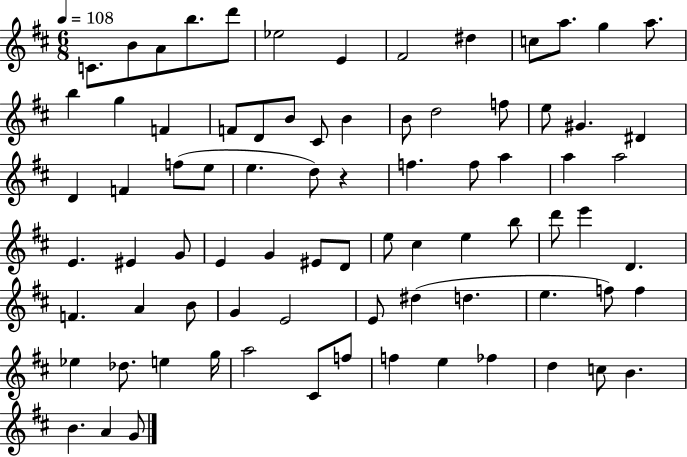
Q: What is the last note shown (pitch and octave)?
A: G4